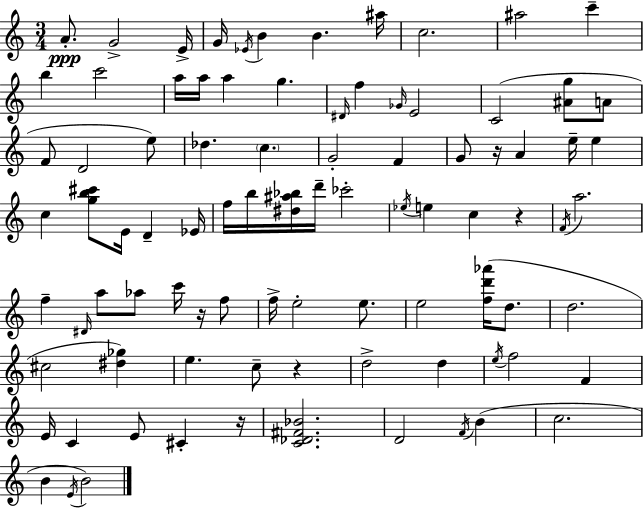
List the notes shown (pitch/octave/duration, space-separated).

A4/e. G4/h E4/s G4/s {Eb4/s} B4/q B4/q. A#5/s C5/h. A#5/h C6/q B5/q C6/h A5/s A5/s A5/q G5/q. {D#4/s} F5/q {Gb4/s} E4/h C4/h [A#4,G5]/e A4/e F4/e D4/h E5/e Db5/q. C5/q. G4/h F4/q G4/e R/s A4/q E5/s E5/q C5/q [G5,B5,C#6]/e E4/s D4/q Eb4/s F5/s B5/s [D#5,A#5,Bb5]/s D6/s Cb6/h {Eb5/s} E5/q C5/q R/q {F4/s} A5/h. F5/q {D#4/s} A5/e Ab5/e C6/s R/s F5/e F5/s E5/h E5/e. E5/h [F5,D6,Ab6]/s D5/e. D5/h. C#5/h [D#5,Gb5]/q E5/q. C5/e R/q D5/h D5/q {E5/s} F5/h F4/q E4/s C4/q E4/e C#4/q R/s [C4,Db4,F#4,Bb4]/h. D4/h {F4/s} B4/q C5/h. B4/q {E4/s} B4/h